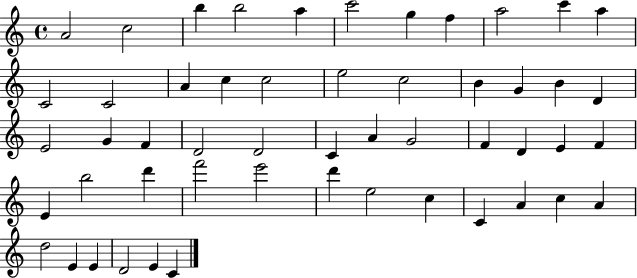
{
  \clef treble
  \time 4/4
  \defaultTimeSignature
  \key c \major
  a'2 c''2 | b''4 b''2 a''4 | c'''2 g''4 f''4 | a''2 c'''4 a''4 | \break c'2 c'2 | a'4 c''4 c''2 | e''2 c''2 | b'4 g'4 b'4 d'4 | \break e'2 g'4 f'4 | d'2 d'2 | c'4 a'4 g'2 | f'4 d'4 e'4 f'4 | \break e'4 b''2 d'''4 | f'''2 e'''2 | d'''4 e''2 c''4 | c'4 a'4 c''4 a'4 | \break d''2 e'4 e'4 | d'2 e'4 c'4 | \bar "|."
}